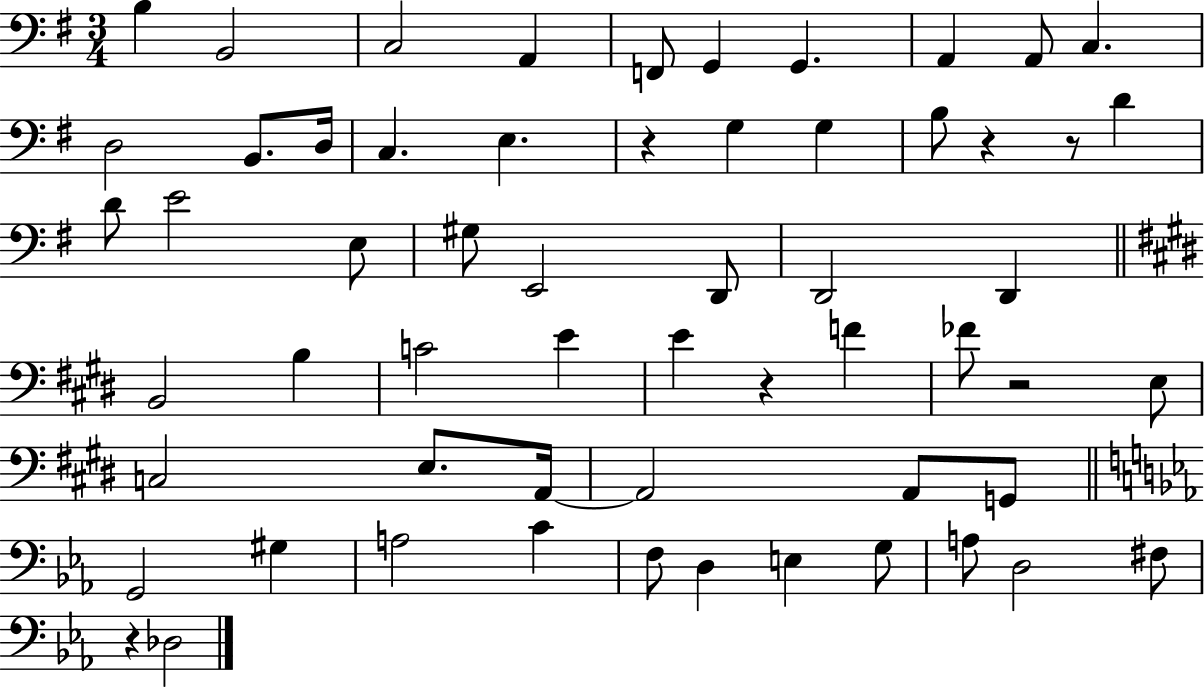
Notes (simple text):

B3/q B2/h C3/h A2/q F2/e G2/q G2/q. A2/q A2/e C3/q. D3/h B2/e. D3/s C3/q. E3/q. R/q G3/q G3/q B3/e R/q R/e D4/q D4/e E4/h E3/e G#3/e E2/h D2/e D2/h D2/q B2/h B3/q C4/h E4/q E4/q R/q F4/q Fb4/e R/h E3/e C3/h E3/e. A2/s A2/h A2/e G2/e G2/h G#3/q A3/h C4/q F3/e D3/q E3/q G3/e A3/e D3/h F#3/e R/q Db3/h